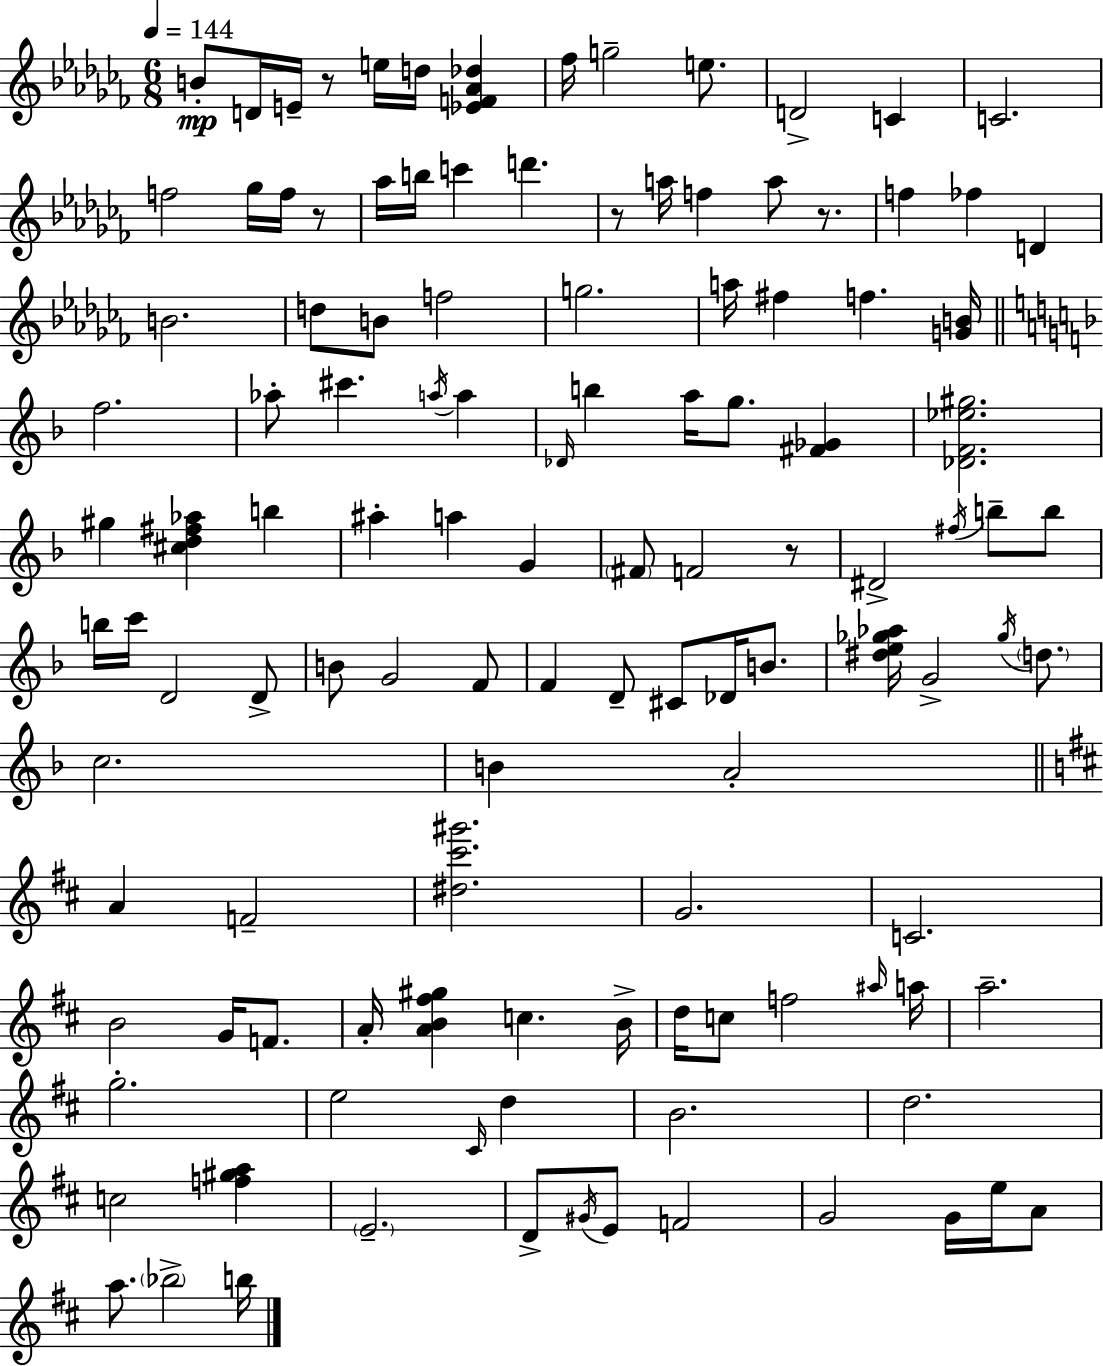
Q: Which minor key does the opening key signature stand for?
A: Ab minor